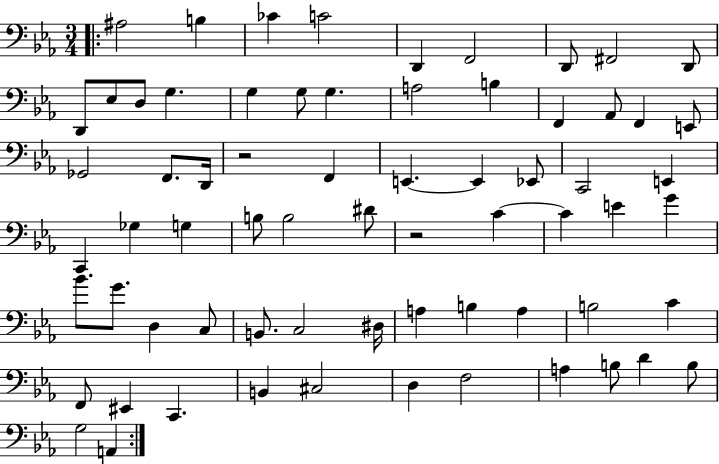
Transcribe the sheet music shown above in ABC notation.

X:1
T:
M:3/4
L:1/8
K:Eb clef=bass
|: ^A,4 =B,2 | _C2 =C4 | D,,2 F,,4 | D,, ^F,,4 D,, |
D,, E, D, G,3 | G,2 G, G,3 | =A,4 =B,2 | F,,2 A,, F,,2 =E,, |
_G,,4 F,,3/2 D,,/2 | z4 F,,2 | =E,,3- =E,,2 _E,, | C,,4 =E,,2 |
C,,2 _G,2 =G,2 | =B, =B,4 ^D | z4 C2- | C2 =E2 G2 |
B3/2 G3/2 D,2 C, | =B,,3/2 C,4 ^D,/2 | =A,2 =B,2 =A,2 | =B,4 C2 |
F,, ^E,,2 C,,3 | =B,,2 ^C,4 | D,2 F,4 | =A,2 =B, D2 =B, |
G,4 =A,,2 :|